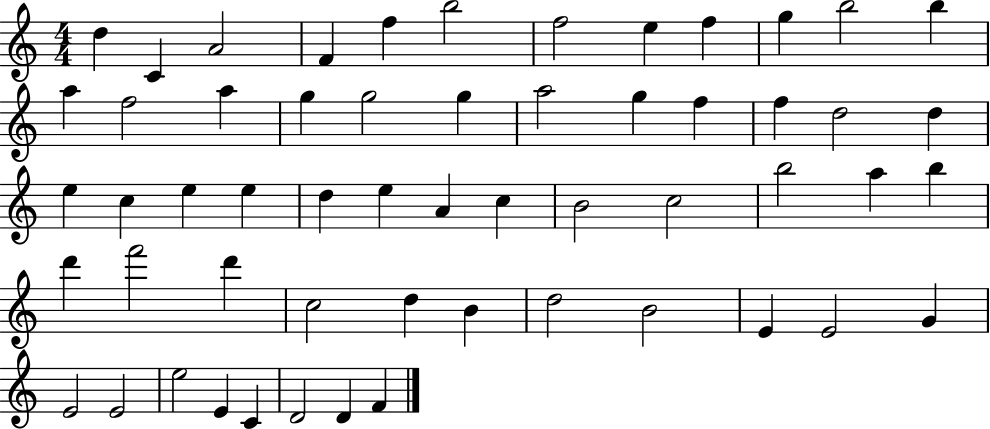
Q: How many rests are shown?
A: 0